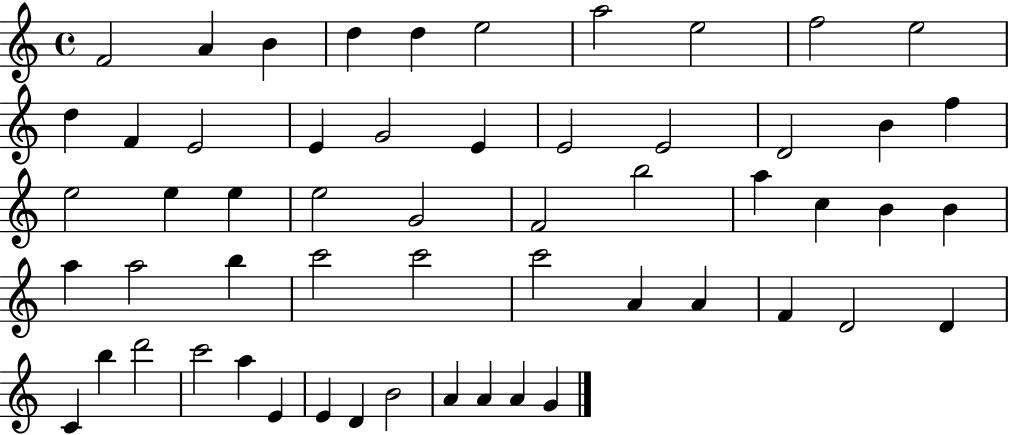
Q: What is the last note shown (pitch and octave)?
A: G4